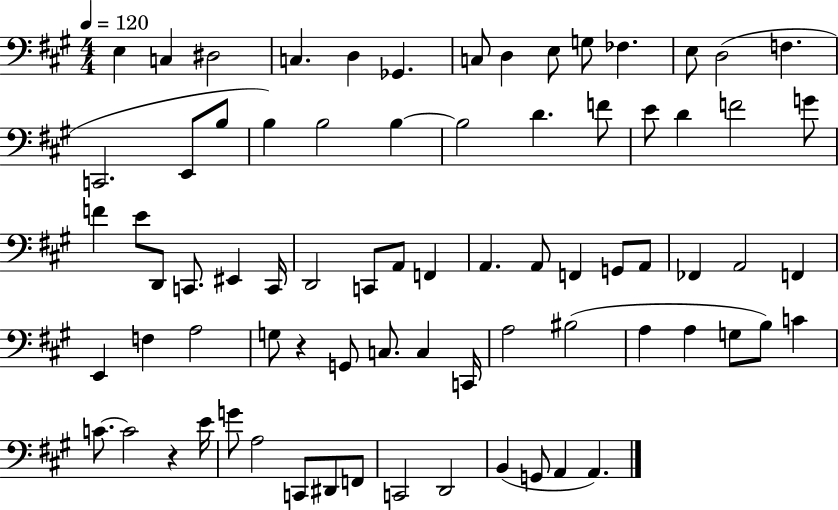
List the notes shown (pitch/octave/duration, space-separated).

E3/q C3/q D#3/h C3/q. D3/q Gb2/q. C3/e D3/q E3/e G3/e Fb3/q. E3/e D3/h F3/q. C2/h. E2/e B3/e B3/q B3/h B3/q B3/h D4/q. F4/e E4/e D4/q F4/h G4/e F4/q E4/e D2/e C2/e. E#2/q C2/s D2/h C2/e A2/e F2/q A2/q. A2/e F2/q G2/e A2/e Fb2/q A2/h F2/q E2/q F3/q A3/h G3/e R/q G2/e C3/e. C3/q C2/s A3/h B#3/h A3/q A3/q G3/e B3/e C4/q C4/e. C4/h R/q E4/s G4/e A3/h C2/e D#2/e F2/e C2/h D2/h B2/q G2/e A2/q A2/q.